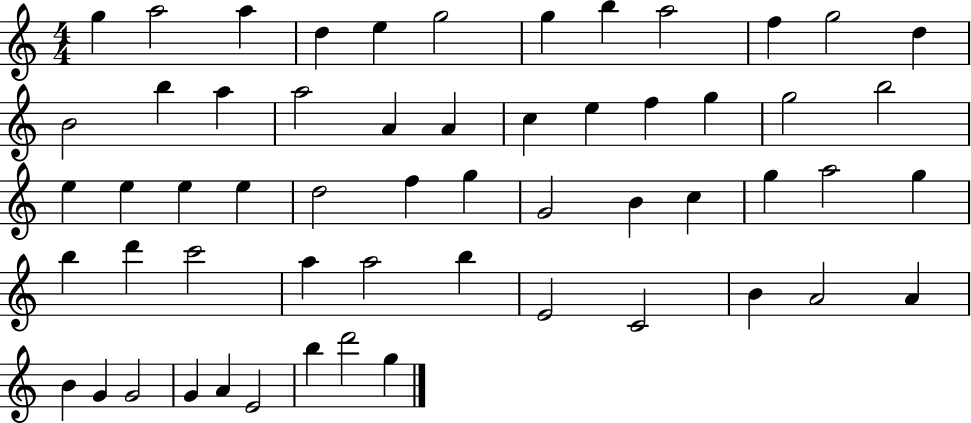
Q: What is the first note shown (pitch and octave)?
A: G5